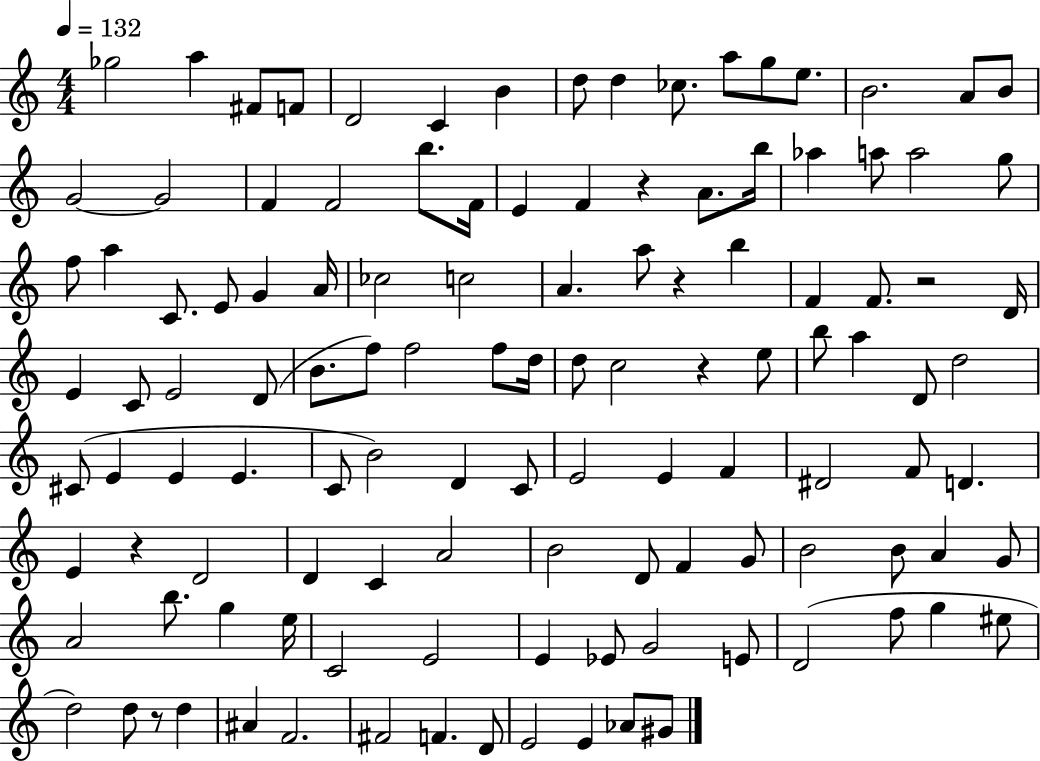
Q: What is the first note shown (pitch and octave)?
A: Gb5